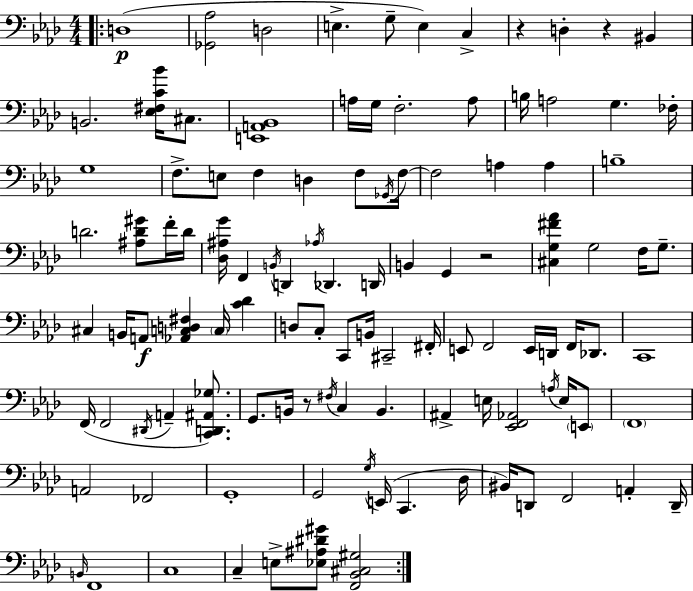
X:1
T:
M:4/4
L:1/8
K:Fm clef=bass
|: (!p!=D,8 | [_G,,A,]4 =D,4 | !accent!=E,3 !tenuto!G, =E,2) !accent!C,2 | z2 .=D,2 z2 ^B,,2 |
=B,,6 [E,^F,C_B]/2 ^C,3/2 | [=E,,=A,,B,,]8 | =A,/2 G,/2 .F,6 =A, | =B,/2 =A,4 G,3 ._F,/2 |
G,8 | !accent!F,3/2 =E, F,2 =D,2 F, {/_G,,/2} F,/2- | F,4 =A,2 =A,2 | !tenuto!=B,8 |
=D6 [^A,=D^G] .F/2 =D/2 | [D,^A,G]/2 F,,2 {/=B,,/2} =D,,2 {/_A,/2} _D,,3 =D,,/2 | =B,,2 G,,2 z4 | [^C,G,^FA]2 G,4 =F,/2 !tenuto!G,3/2 |
^C,2 =B,,/2 !f!=A,, [_A,,=C,=D,^F,]2 =C,/2 [=C_D]2 | =D, .C, C,, =B,,/2 !tenuto!^C,,4 .^F,,/2 | =E,, F,,4 =E,,/2 =D,,/2 F,,/2 _D,,3/2 | C,,8 |
(F,,/2 F,,4 {/^D,,/2} !tenuto!=A,,2 [C,,=D,,^A,,_G,]3/2) | G,,3/2 =B,,/2 z {/^F,/2} C,2 =B,,3 | !accent!^A,,2 =E,/2 [_E,,F,,_A,,]4 {/=A,/2} =E,/2 =E,, | F,,8 |
=A,,4 _F,,4 | .G,,8 | G,,4 {/G,/2} (=E,,/2 C,,3 D,/2 | ^B,,/2) =D,, F,,4 .=A,,2 !tenuto!=D,,/2 |
{=B,,/2} F,,8 | C,8 | !tenuto!C,2 !accent!=E, [_E,^A,^D^G] [F,,B,,^C,^G,]4 :|